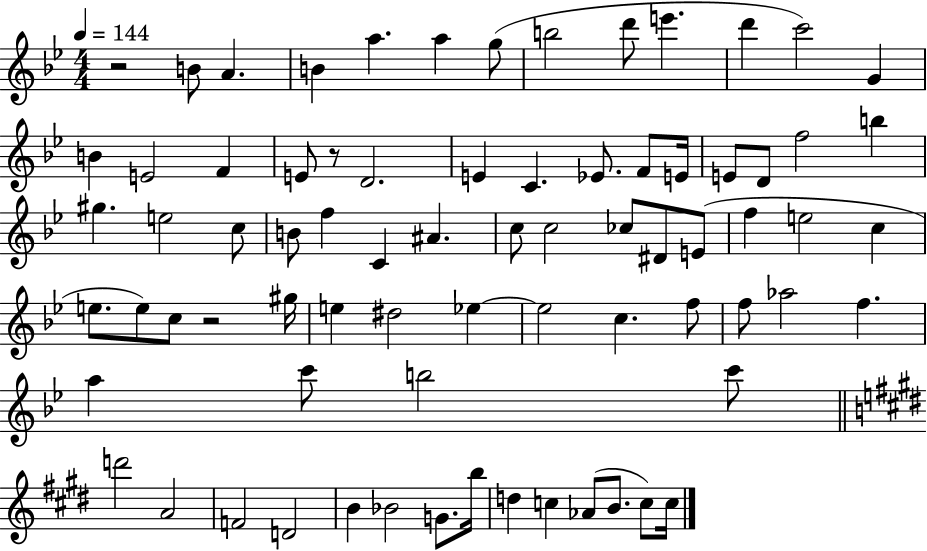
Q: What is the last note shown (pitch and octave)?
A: C5